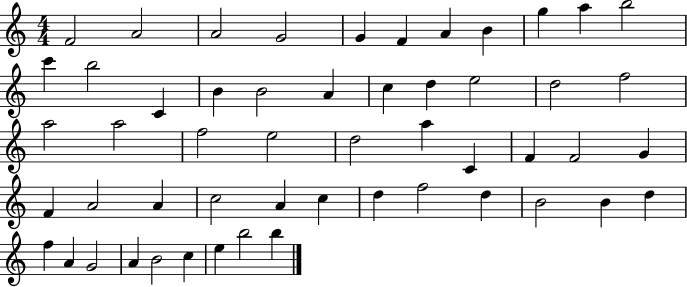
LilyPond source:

{
  \clef treble
  \numericTimeSignature
  \time 4/4
  \key c \major
  f'2 a'2 | a'2 g'2 | g'4 f'4 a'4 b'4 | g''4 a''4 b''2 | \break c'''4 b''2 c'4 | b'4 b'2 a'4 | c''4 d''4 e''2 | d''2 f''2 | \break a''2 a''2 | f''2 e''2 | d''2 a''4 c'4 | f'4 f'2 g'4 | \break f'4 a'2 a'4 | c''2 a'4 c''4 | d''4 f''2 d''4 | b'2 b'4 d''4 | \break f''4 a'4 g'2 | a'4 b'2 c''4 | e''4 b''2 b''4 | \bar "|."
}